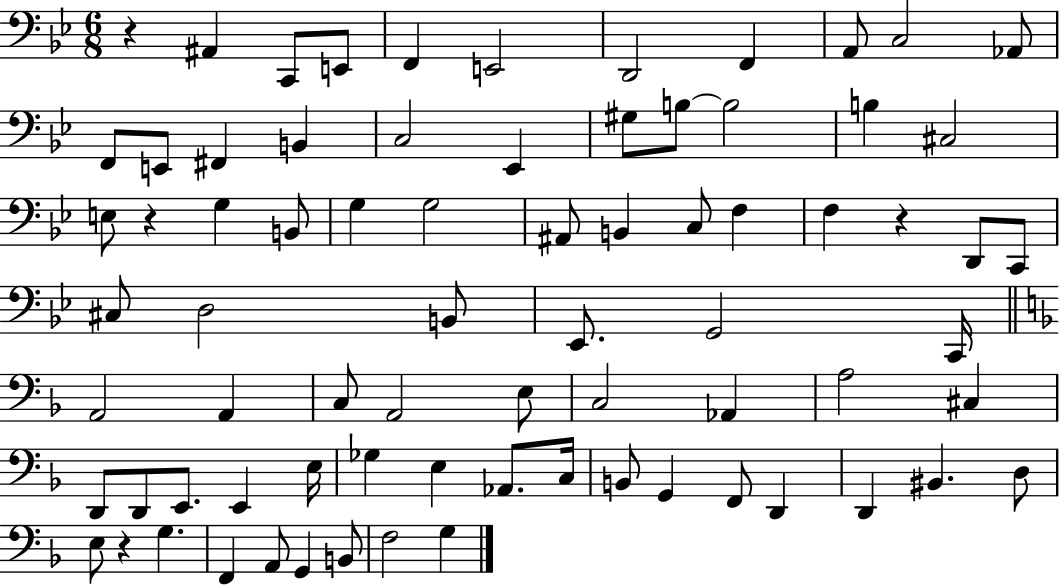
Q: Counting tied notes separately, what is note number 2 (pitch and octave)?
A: C2